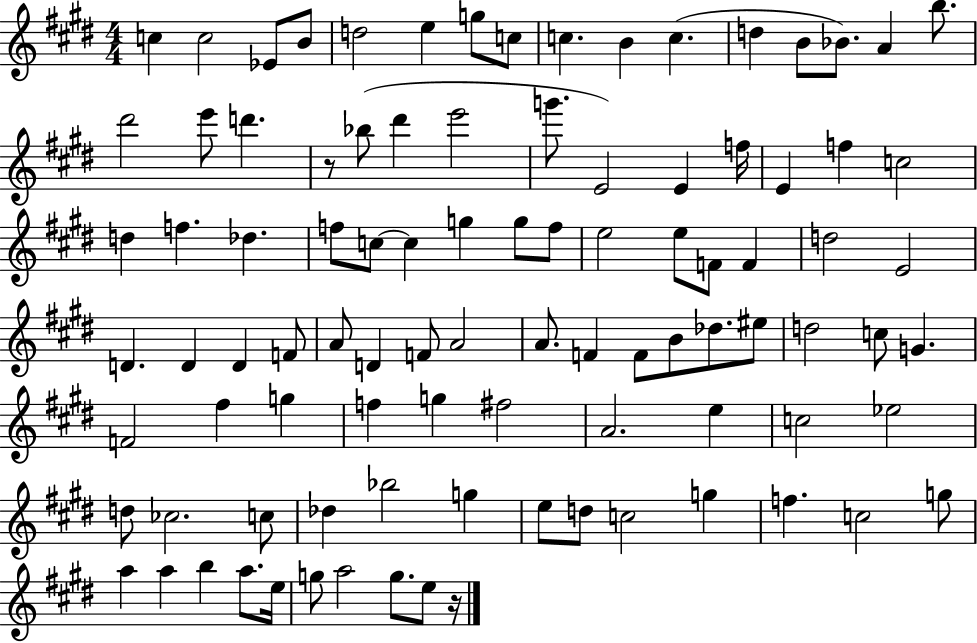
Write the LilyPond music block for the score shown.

{
  \clef treble
  \numericTimeSignature
  \time 4/4
  \key e \major
  c''4 c''2 ees'8 b'8 | d''2 e''4 g''8 c''8 | c''4. b'4 c''4.( | d''4 b'8 bes'8.) a'4 b''8. | \break dis'''2 e'''8 d'''4. | r8 bes''8( dis'''4 e'''2 | g'''8. e'2) e'4 f''16 | e'4 f''4 c''2 | \break d''4 f''4. des''4. | f''8 c''8~ c''4 g''4 g''8 f''8 | e''2 e''8 f'8 f'4 | d''2 e'2 | \break d'4. d'4 d'4 f'8 | a'8 d'4 f'8 a'2 | a'8. f'4 f'8 b'8 des''8. eis''8 | d''2 c''8 g'4. | \break f'2 fis''4 g''4 | f''4 g''4 fis''2 | a'2. e''4 | c''2 ees''2 | \break d''8 ces''2. c''8 | des''4 bes''2 g''4 | e''8 d''8 c''2 g''4 | f''4. c''2 g''8 | \break a''4 a''4 b''4 a''8. e''16 | g''8 a''2 g''8. e''8 r16 | \bar "|."
}